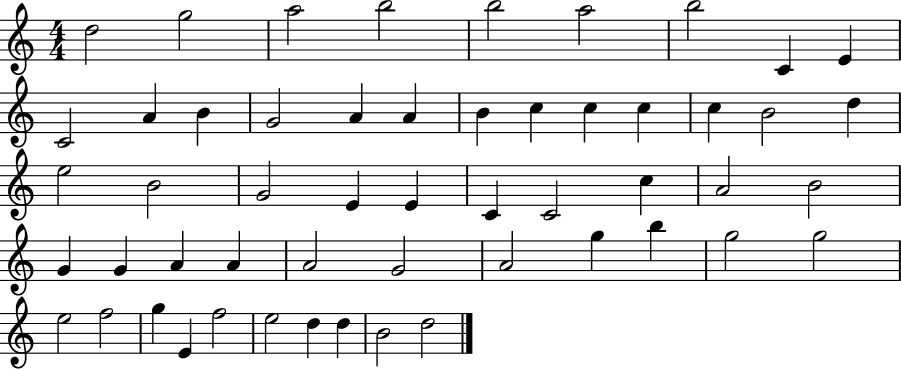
D5/h G5/h A5/h B5/h B5/h A5/h B5/h C4/q E4/q C4/h A4/q B4/q G4/h A4/q A4/q B4/q C5/q C5/q C5/q C5/q B4/h D5/q E5/h B4/h G4/h E4/q E4/q C4/q C4/h C5/q A4/h B4/h G4/q G4/q A4/q A4/q A4/h G4/h A4/h G5/q B5/q G5/h G5/h E5/h F5/h G5/q E4/q F5/h E5/h D5/q D5/q B4/h D5/h